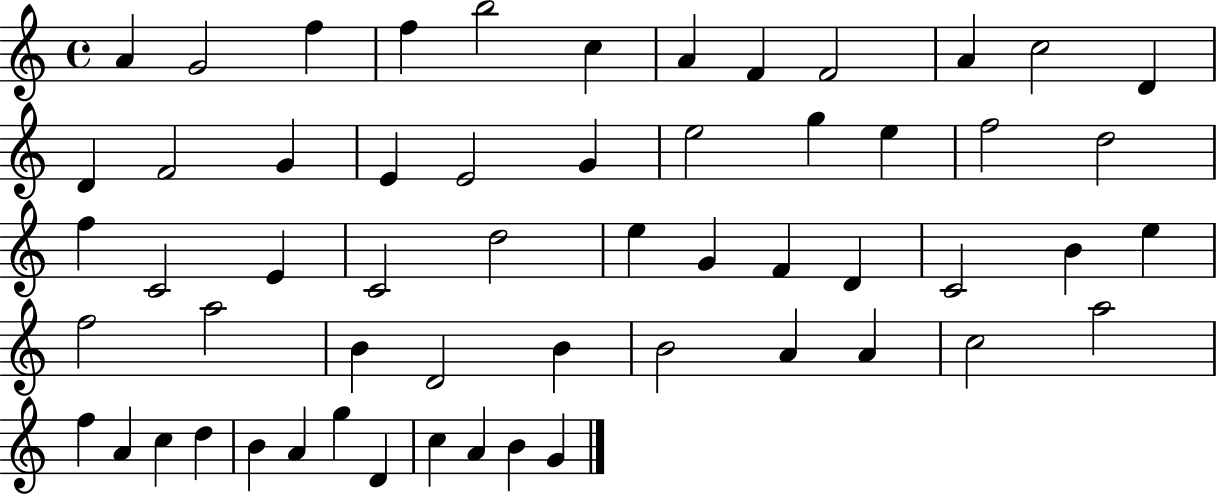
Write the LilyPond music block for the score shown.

{
  \clef treble
  \time 4/4
  \defaultTimeSignature
  \key c \major
  a'4 g'2 f''4 | f''4 b''2 c''4 | a'4 f'4 f'2 | a'4 c''2 d'4 | \break d'4 f'2 g'4 | e'4 e'2 g'4 | e''2 g''4 e''4 | f''2 d''2 | \break f''4 c'2 e'4 | c'2 d''2 | e''4 g'4 f'4 d'4 | c'2 b'4 e''4 | \break f''2 a''2 | b'4 d'2 b'4 | b'2 a'4 a'4 | c''2 a''2 | \break f''4 a'4 c''4 d''4 | b'4 a'4 g''4 d'4 | c''4 a'4 b'4 g'4 | \bar "|."
}